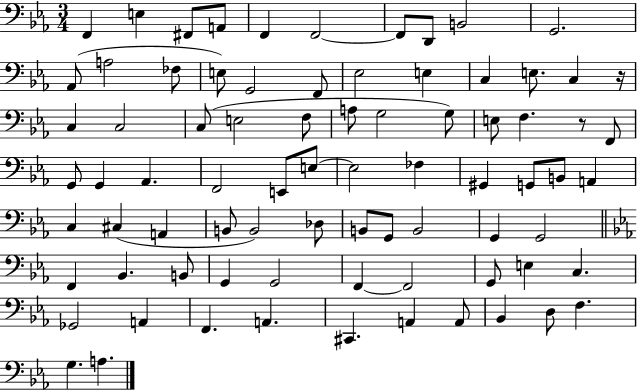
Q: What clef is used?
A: bass